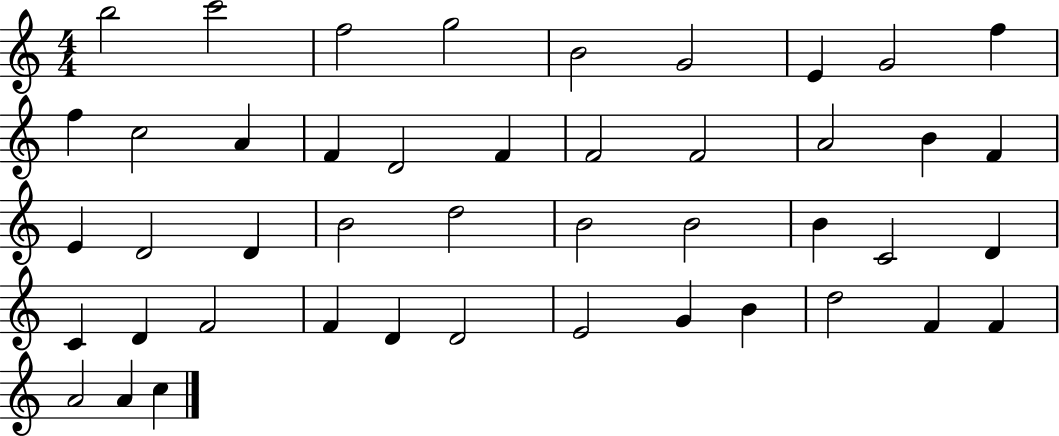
B5/h C6/h F5/h G5/h B4/h G4/h E4/q G4/h F5/q F5/q C5/h A4/q F4/q D4/h F4/q F4/h F4/h A4/h B4/q F4/q E4/q D4/h D4/q B4/h D5/h B4/h B4/h B4/q C4/h D4/q C4/q D4/q F4/h F4/q D4/q D4/h E4/h G4/q B4/q D5/h F4/q F4/q A4/h A4/q C5/q